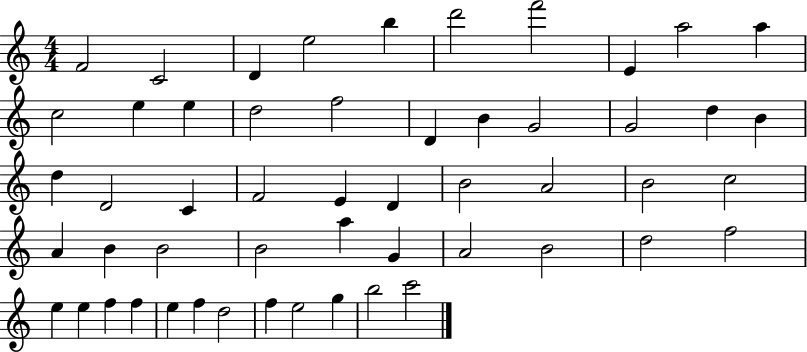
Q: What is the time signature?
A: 4/4